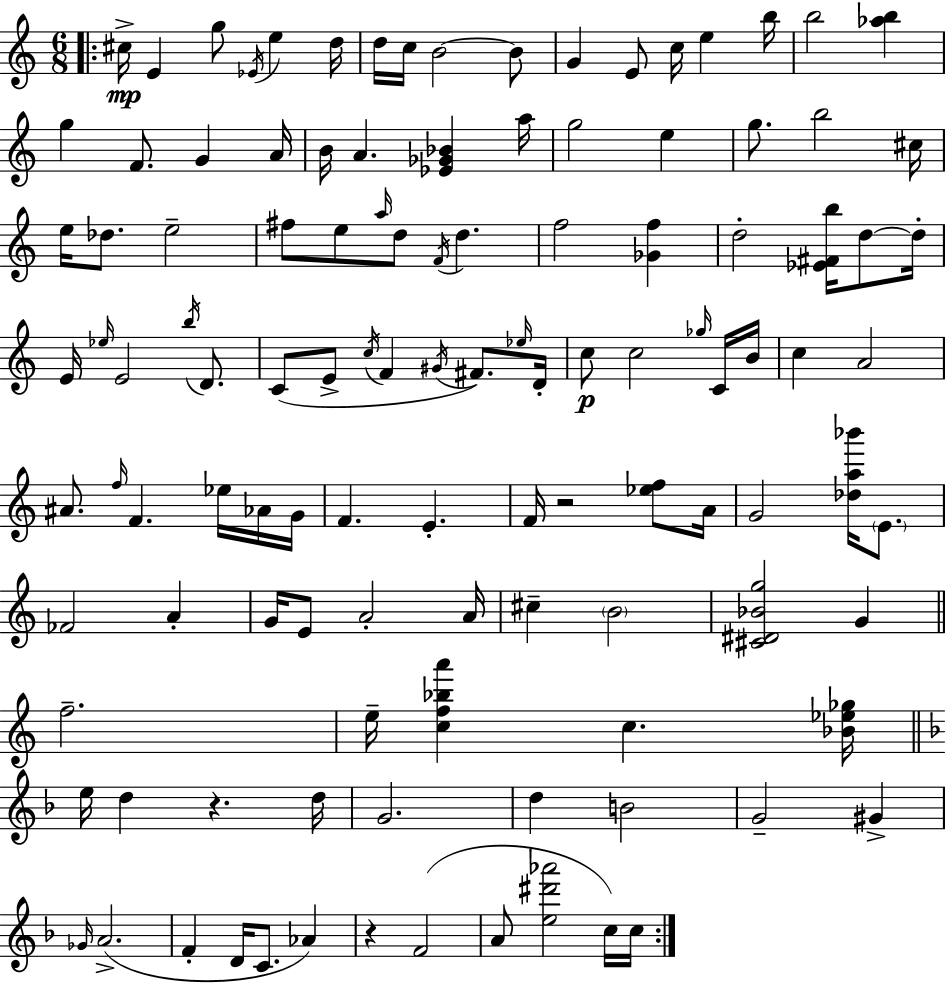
C#5/s E4/q G5/e {Eb4/s} E5/q D5/s D5/s C5/s B4/h B4/e G4/q E4/e C5/s E5/q B5/s B5/h [Ab5,B5]/q G5/q F4/e. G4/q A4/s B4/s A4/q. [Eb4,Gb4,Bb4]/q A5/s G5/h E5/q G5/e. B5/h C#5/s E5/s Db5/e. E5/h F#5/e E5/e {A5/s} D5/e {F4/s} D5/q. F5/h [Gb4,F5]/q D5/h [Eb4,F#4,B5]/s D5/e D5/s E4/s {Eb5/s} E4/h {B5/s} D4/e. C4/e E4/e {C5/s} F4/q {G#4/s} F#4/e. {Eb5/s} D4/s C5/e C5/h {Gb5/s} C4/s B4/s C5/q A4/h A#4/e. {F5/s} F4/q. Eb5/s Ab4/s G4/s F4/q. E4/q. F4/s R/h [Eb5,F5]/e A4/s G4/h [Db5,A5,Bb6]/s E4/e. Fb4/h A4/q G4/s E4/e A4/h A4/s C#5/q B4/h [C#4,D#4,Bb4,G5]/h G4/q F5/h. E5/s [C5,F5,Bb5,A6]/q C5/q. [Bb4,Eb5,Gb5]/s E5/s D5/q R/q. D5/s G4/h. D5/q B4/h G4/h G#4/q {Gb4/s} A4/h. F4/q D4/s C4/e. Ab4/q R/q F4/h A4/e [E5,D#6,Ab6]/h C5/s C5/s